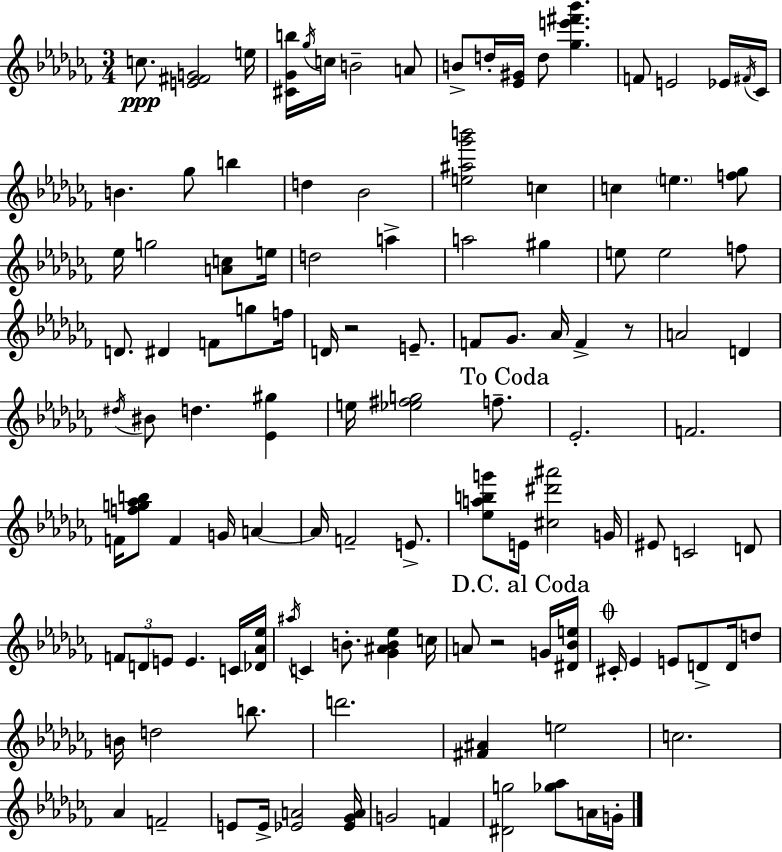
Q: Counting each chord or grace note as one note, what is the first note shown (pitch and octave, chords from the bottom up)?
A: C5